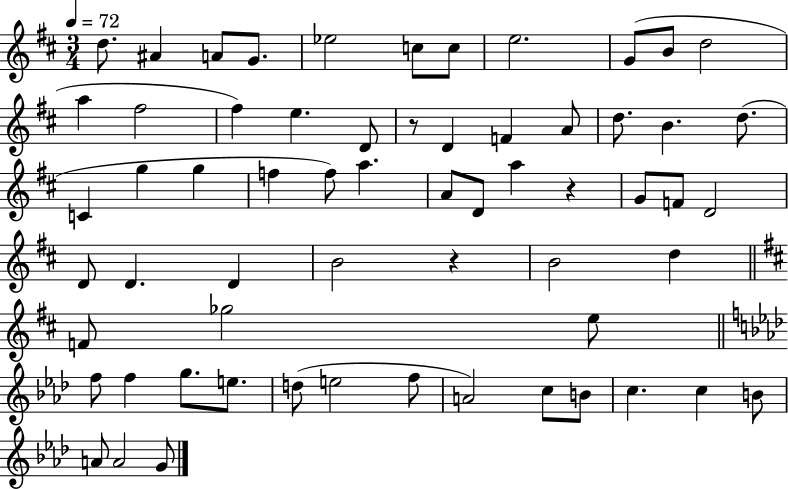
D5/e. A#4/q A4/e G4/e. Eb5/h C5/e C5/e E5/h. G4/e B4/e D5/h A5/q F#5/h F#5/q E5/q. D4/e R/e D4/q F4/q A4/e D5/e. B4/q. D5/e. C4/q G5/q G5/q F5/q F5/e A5/q. A4/e D4/e A5/q R/q G4/e F4/e D4/h D4/e D4/q. D4/q B4/h R/q B4/h D5/q F4/e Gb5/h E5/e F5/e F5/q G5/e. E5/e. D5/e E5/h F5/e A4/h C5/e B4/e C5/q. C5/q B4/e A4/e A4/h G4/e